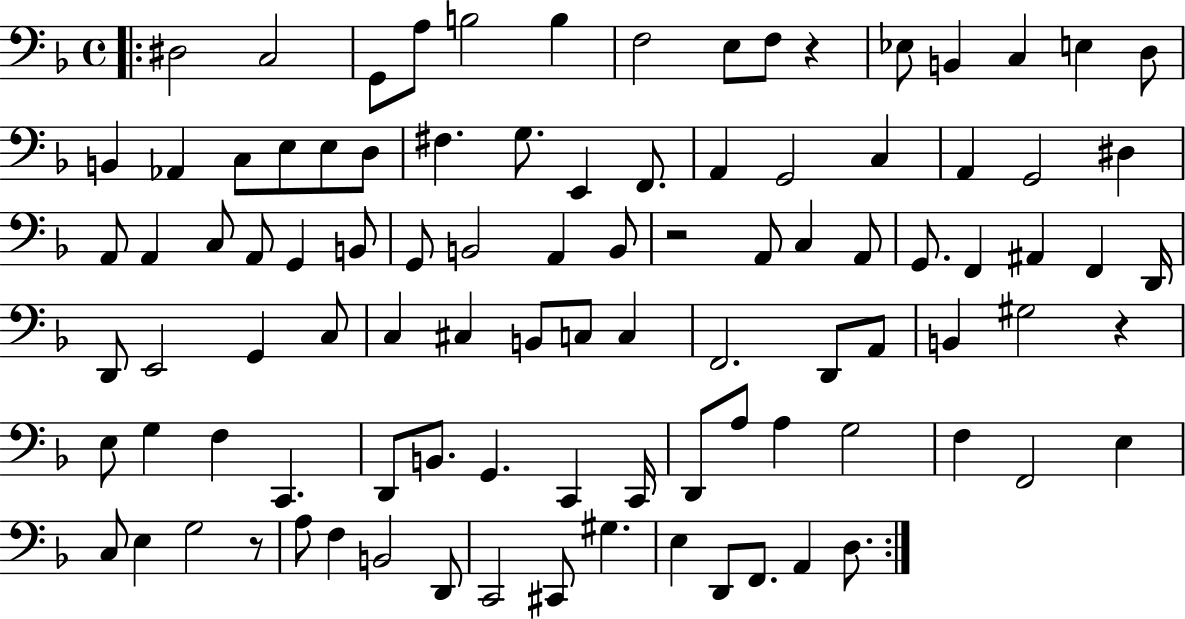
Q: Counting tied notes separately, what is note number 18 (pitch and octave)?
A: E3